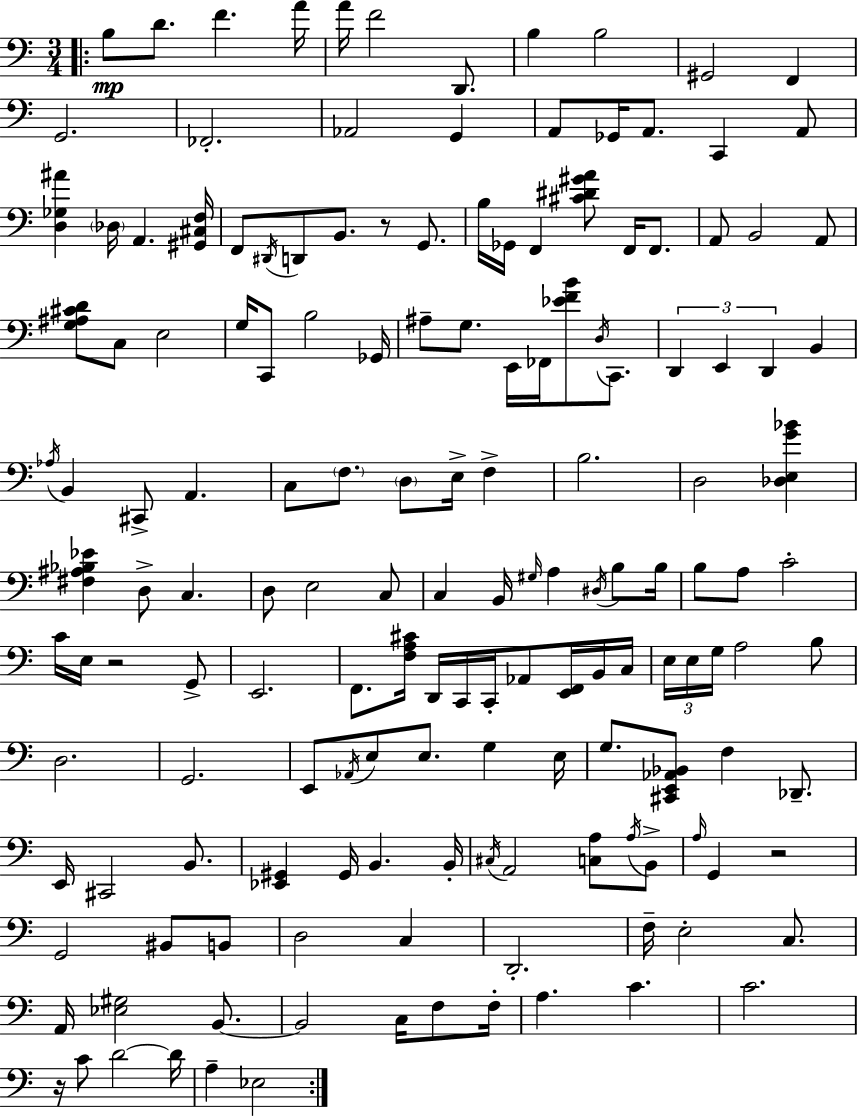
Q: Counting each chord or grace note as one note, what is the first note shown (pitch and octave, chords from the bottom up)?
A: B3